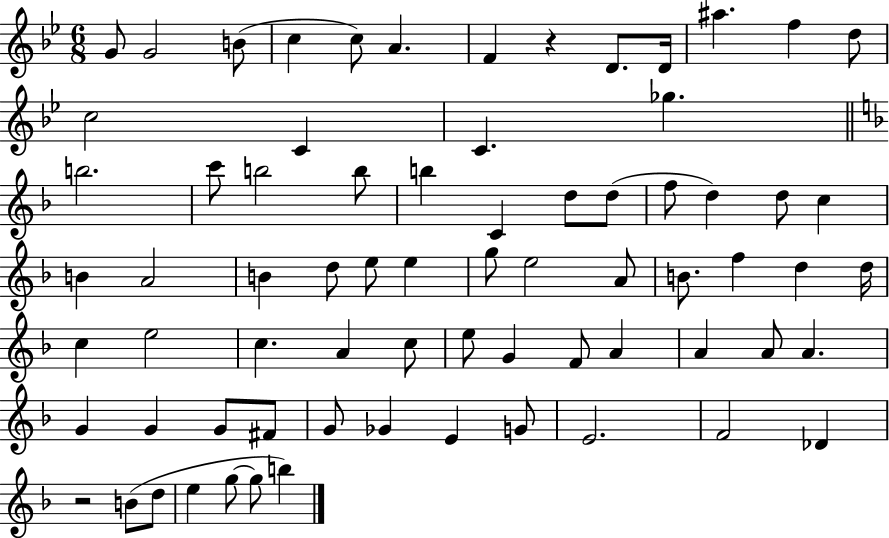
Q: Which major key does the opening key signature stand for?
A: Bb major